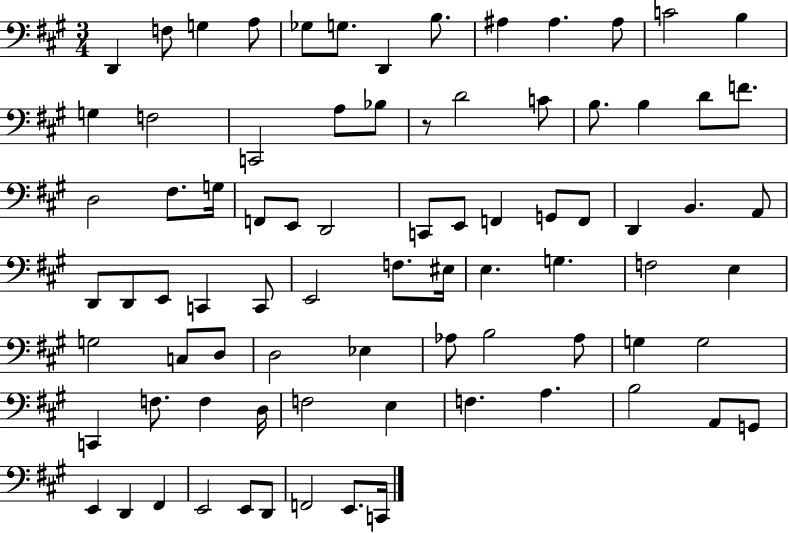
X:1
T:
M:3/4
L:1/8
K:A clef=bass
D,,2 =F, =G,2 A, | _G, =G,3/2 D,,2 B,3/2 | ^A,2 ^A,3 ^A, | =C4 B,2 |
=G,2 =F,4 | =C,,4 A, _B, | z D4 =C | B,3/2 B,2 D =F3/2 |
D,4 F,3/2 =G,/2 | =F,, E,, D,,4 | =C,, E,, =F,,2 =G,, =F,, | D,,2 B,,3 A,, |
D,, D,, E,, =C,,2 =C,, | E,,4 =F,3/2 ^E,/2 | E,3 =G,3 | =F,4 E,2 |
=G,4 =C, D, | D,4 _E,2 | _A, B,4 _A, | =G,2 =G,4 |
=C,,2 =F,3/2 =F,2 D,/2 | =F,4 E,2 | =F,3 A,3 | B,4 A,, =G,, |
E,,2 D,,2 F,,2 | E,,4 E,, D,, | =F,,4 E,,3/2 =C,,/2 |]